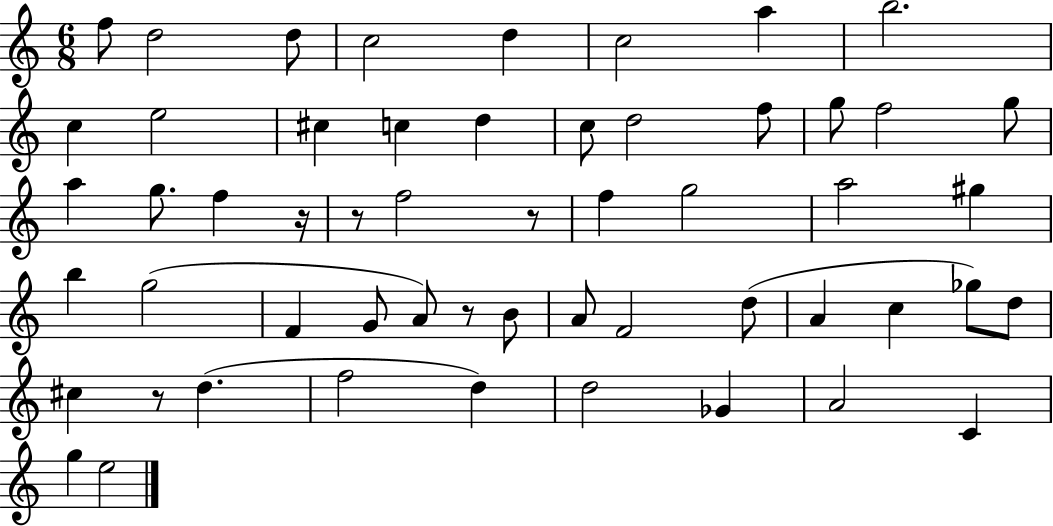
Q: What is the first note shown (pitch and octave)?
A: F5